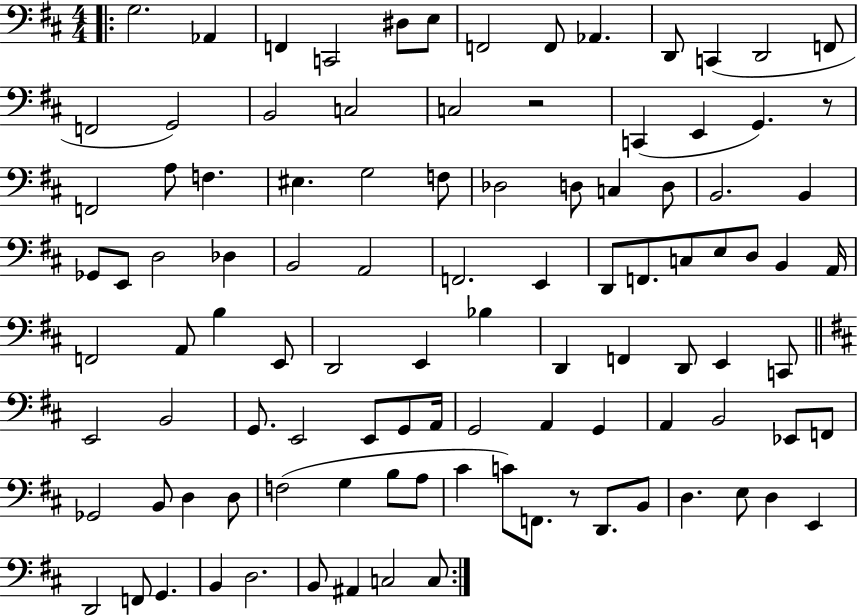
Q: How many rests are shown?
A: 3